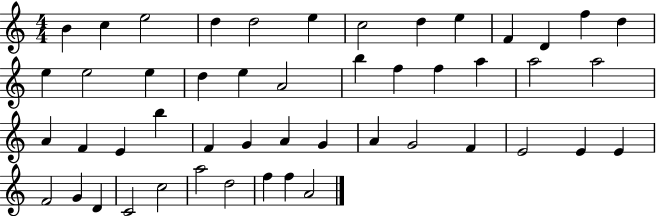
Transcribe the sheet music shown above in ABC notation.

X:1
T:
M:4/4
L:1/8
K:C
B2 c2 e4 | d2 d4 e2 | c4 d2 e2 | F2 D2 f2 d2 |
e2 e4 e2 | d2 e2 A4 | b2 f2 f2 a2 | a4 a4 |
A2 F2 E2 b2 | F2 G2 A2 G2 | A2 G4 F2 | E4 E2 E2 |
F4 G2 D2 | C4 c4 | a4 d4 | f2 f2 A4 |]